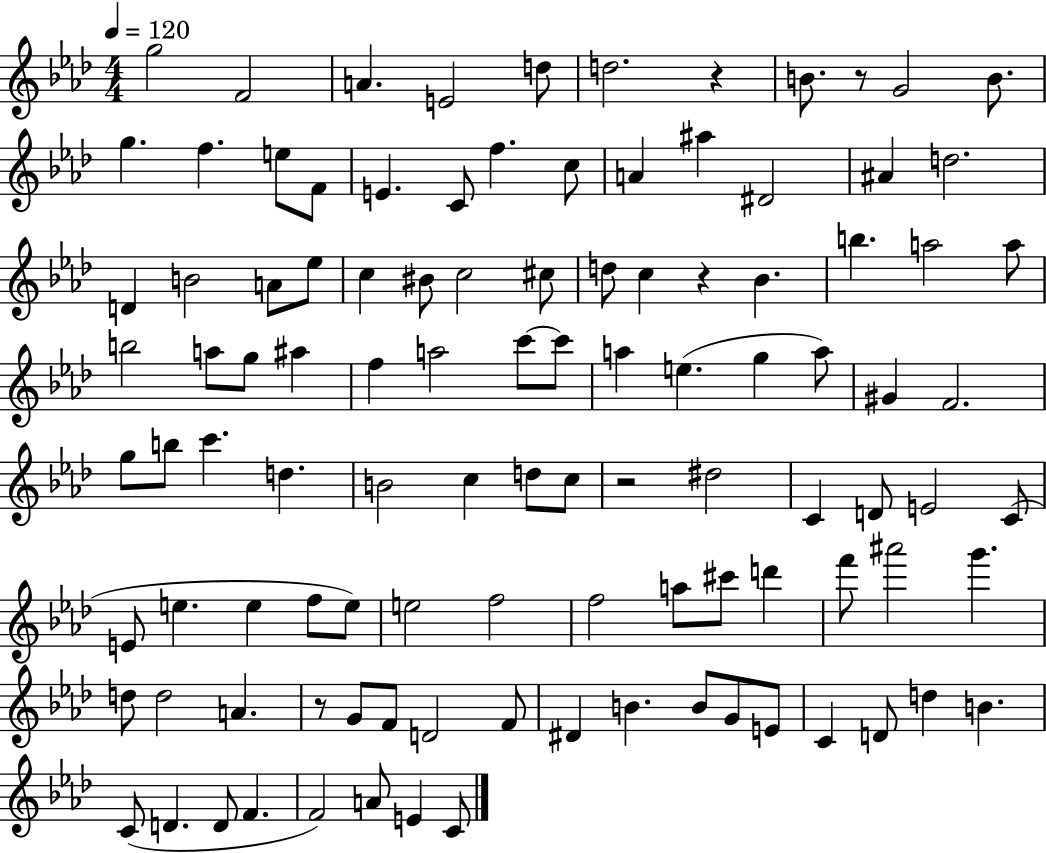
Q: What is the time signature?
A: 4/4